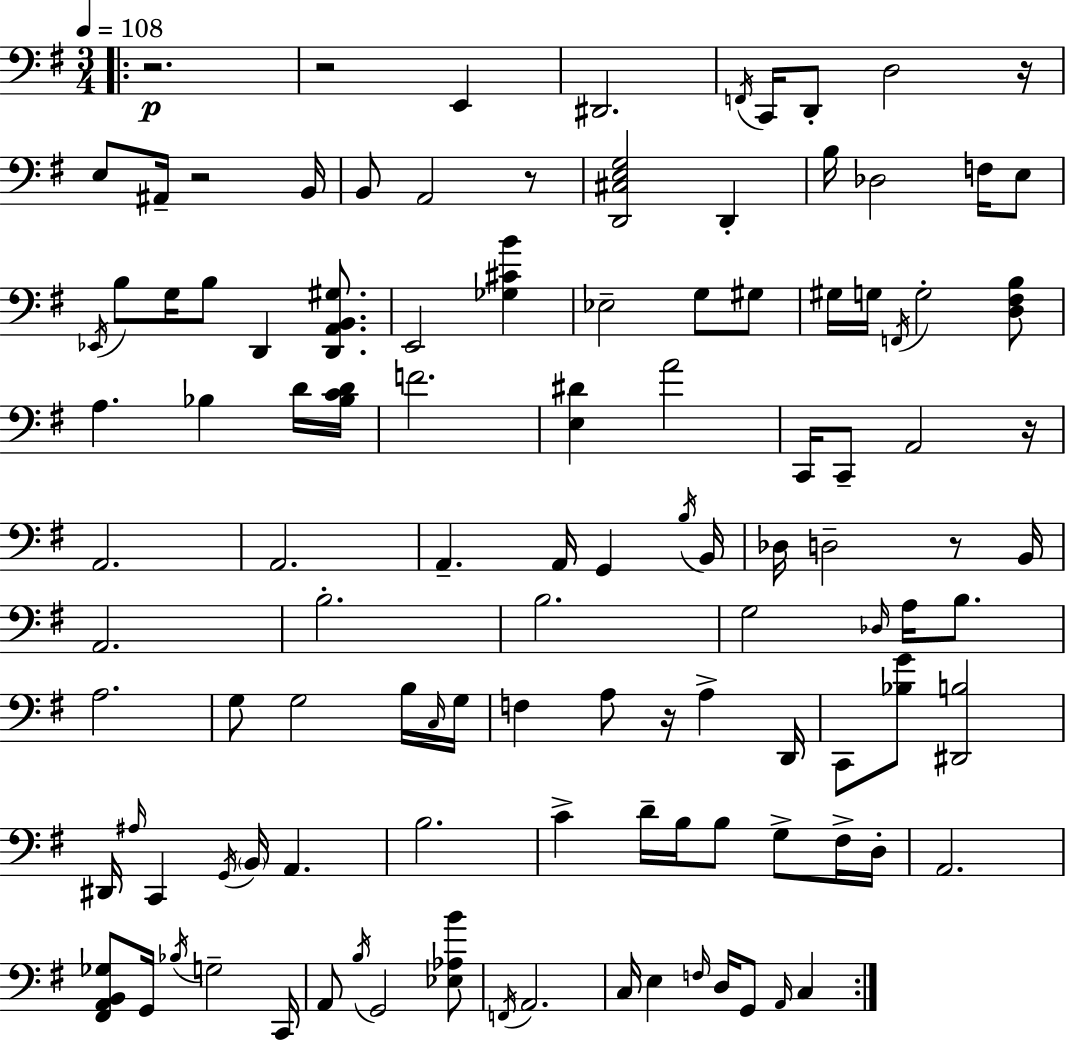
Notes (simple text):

R/h. R/h E2/q D#2/h. {F2/s} C2/s D2/e D3/h R/s E3/e A#2/s R/h B2/s B2/e A2/h R/e [D2,C#3,E3,G3]/h D2/q B3/s Db3/h F3/s E3/e {Eb2/s} B3/e G3/s B3/e D2/q [D2,A2,B2,G#3]/e. E2/h [Gb3,C#4,B4]/q Eb3/h G3/e G#3/e G#3/s G3/s {F2/s} G3/h [D3,F#3,B3]/e A3/q. Bb3/q D4/s [Bb3,C4,D4]/s F4/h. [E3,D#4]/q A4/h C2/s C2/e A2/h R/s A2/h. A2/h. A2/q. A2/s G2/q {B3/s} B2/s Db3/s D3/h R/e B2/s A2/h. B3/h. B3/h. G3/h {Db3/s} A3/s B3/e. A3/h. G3/e G3/h B3/s {C3/s} G3/s F3/q A3/e R/s A3/q D2/s C2/e [Bb3,G4]/e [D#2,B3]/h D#2/s {A#3/s} C2/q {G2/s} B2/s A2/q. B3/h. C4/q D4/s B3/s B3/e G3/e F#3/s D3/s A2/h. [F#2,A2,B2,Gb3]/e G2/s {Bb3/s} G3/h C2/s A2/e {B3/s} G2/h [Eb3,Ab3,B4]/e {F2/s} A2/h. C3/s E3/q {F3/s} D3/s G2/e {A2/s} C3/q